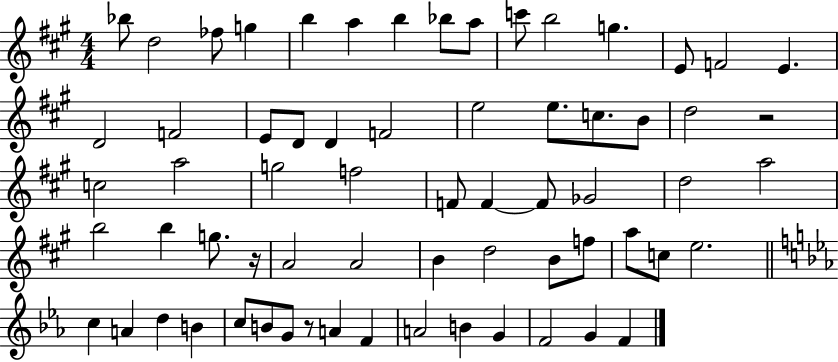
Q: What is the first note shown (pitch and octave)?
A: Bb5